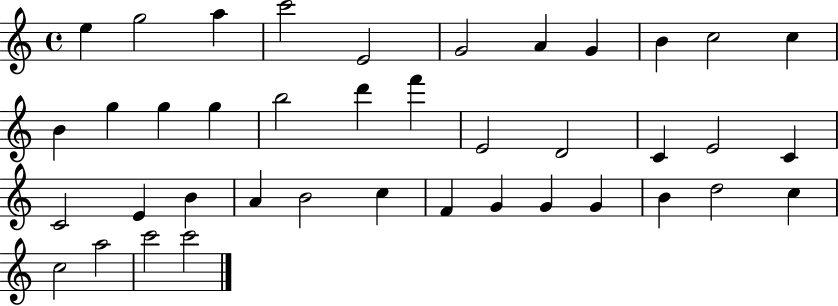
X:1
T:
M:C
L:1/8
K:C
e2 g4 a2 | c'4 E4 | G4 A2 G2 | B2 c4 c2 |
B2 g2 g2 g2 | b4 d'2 f'2 | E4 D4 | C2 E4 C2 |
C4 E2 B2 | A2 B4 c2 | F2 G2 G2 G2 | B2 d4 c2 |
c4 a4 | c'4 c'4 |]